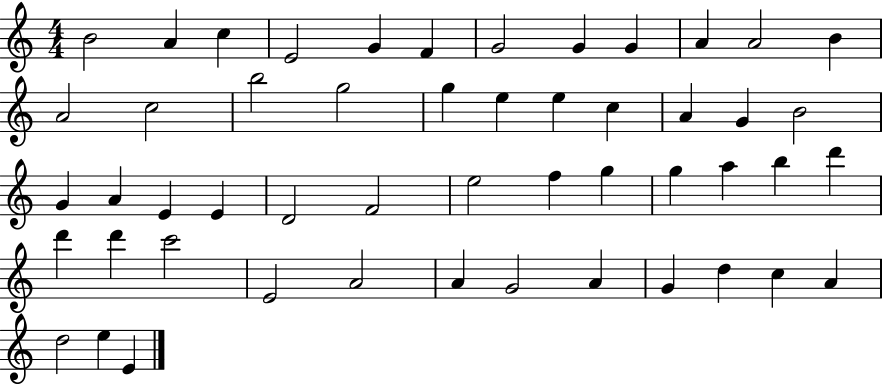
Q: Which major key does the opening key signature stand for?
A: C major